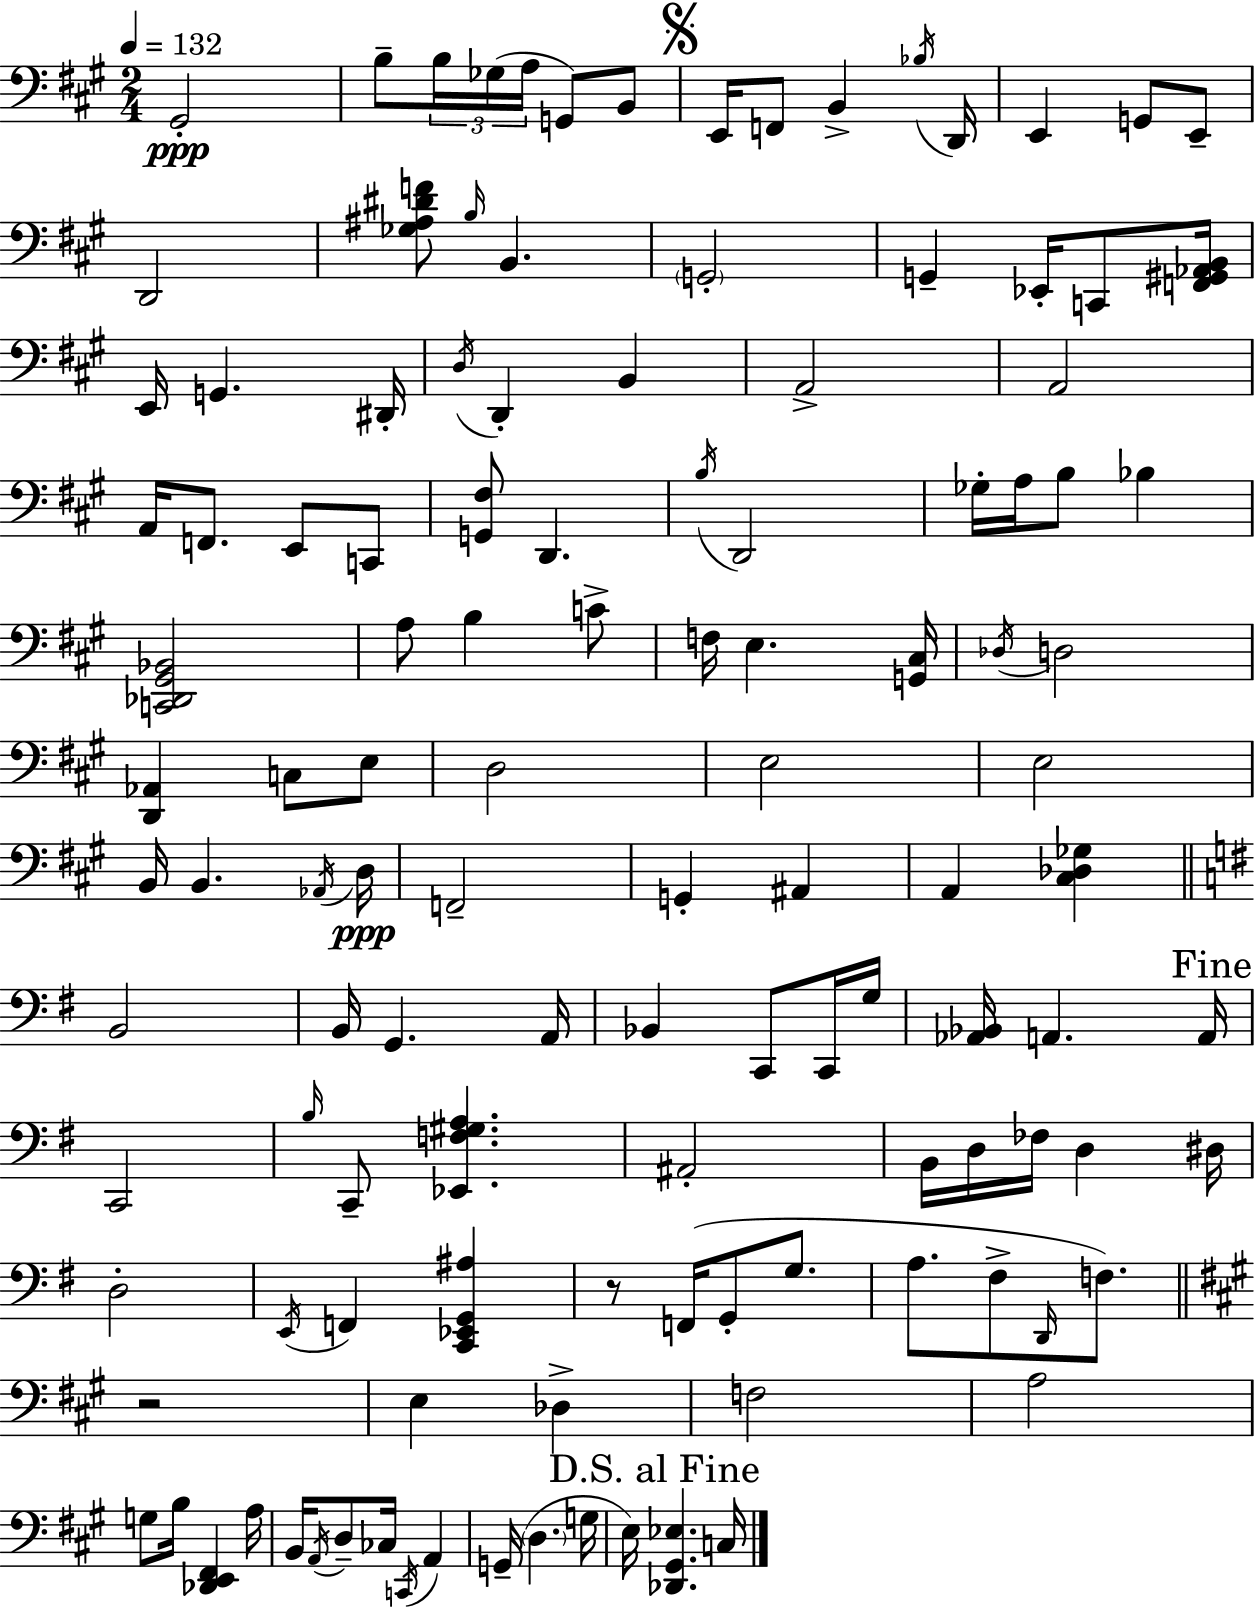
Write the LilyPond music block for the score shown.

{
  \clef bass
  \numericTimeSignature
  \time 2/4
  \key a \major
  \tempo 4 = 132
  gis,2-.\ppp | b8-- \tuplet 3/2 { b16 ges16( a16 } g,8) b,8 | \mark \markup { \musicglyph "scripts.segno" } e,16 f,8 b,4-> \acciaccatura { bes16 } d,16 | e,4 g,8 e,8-- | \break d,2 | <ges ais dis' f'>8 \grace { b16 } b,4. | \parenthesize g,2-. | g,4-- ees,16-. c,8 <f, gis, aes, b,>16 | \break e,16 g,4. dis,16-. | \acciaccatura { d16 } d,4-. b,4 | a,2-> | a,2 | \break a,16 f,8. e,8 c,8 | <g, fis>8 d,4. | \acciaccatura { b16 } d,2 | ges16-. a16 b8 bes4 | \break <c, des, gis, bes,>2 | a8 b4 c'8-> | f16 e4. <g, cis>16 | \acciaccatura { des16 } d2 | \break <d, aes,>4 c8 e8 | d2 | e2 | e2 | \break b,16 b,4. \acciaccatura { aes,16 }\ppp d16 | f,2-- | g,4-. ais,4 | a,4 <cis des ges>4 | \break \bar "||" \break \key e \minor b,2 | b,16 g,4. a,16 | bes,4 c,8 c,16 g16 | <aes, bes,>16 a,4. a,16 | \break \once \override Score.RehearsalMark.break-visibility = #begin-of-line-invisible \once \override Score.RehearsalMark.self-alignment-X = #RIGHT \mark "Fine" c,2 | \grace { b16 } c,8-- <ees, f gis a>4. | ais,2-. | b,16 d16 fes16 d4 dis16 | \break d2-. | \acciaccatura { e,16 } f,4 <c, ees, g, ais>4 | r8 f,16( g,8-. g8. | a8. fis8-> \grace { d,16 }) f8. | \break \bar "||" \break \key a \major r2 | e4 des4-> | f2 | a2 | \break g8 b16 <des, e, fis,>4 a16 | b,16 \acciaccatura { a,16 } d8-- ces16 \acciaccatura { c,16 } a,4 | g,16--( \parenthesize d4. g16 | e16) <des, gis, ees>4. c16 | \break \once \override Score.RehearsalMark.break-visibility = #begin-of-line-invisible \once \override Score.RehearsalMark.self-alignment-X = #RIGHT \mark "D.S. al Fine" \bar "|."
}